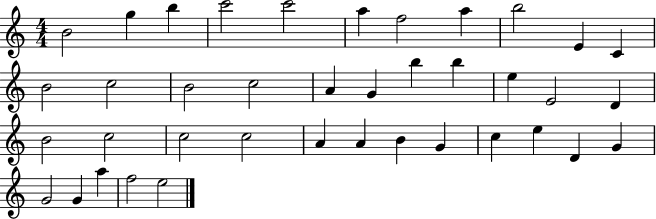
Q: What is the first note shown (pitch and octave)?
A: B4